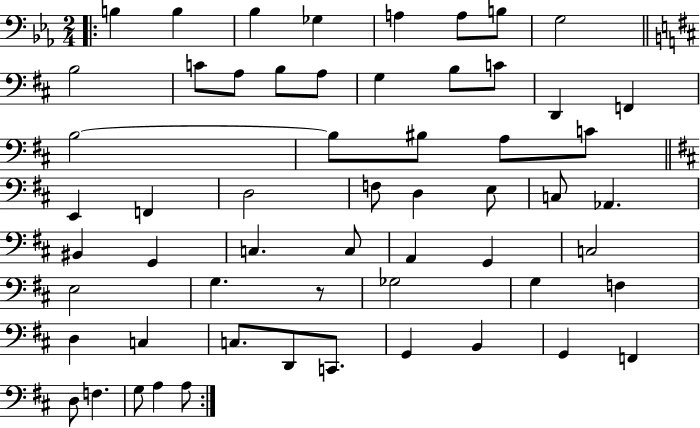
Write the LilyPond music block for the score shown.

{
  \clef bass
  \numericTimeSignature
  \time 2/4
  \key ees \major
  \repeat volta 2 { \bar ".|:" b4 b4 | bes4 ges4 | a4 a8 b8 | g2 | \break \bar "||" \break \key d \major b2 | c'8 a8 b8 a8 | g4 b8 c'8 | d,4 f,4 | \break b2~ | b8 bis8 a8 c'8 | \bar "||" \break \key b \minor e,4 f,4 | d2 | f8 d4 e8 | c8 aes,4. | \break bis,4 g,4 | c4. c8 | a,4 g,4 | c2 | \break e2 | g4. r8 | ges2 | g4 f4 | \break d4 c4 | c8. d,8 c,8. | g,4 b,4 | g,4 f,4 | \break d8 f4. | g8 a4 a8 | }
}